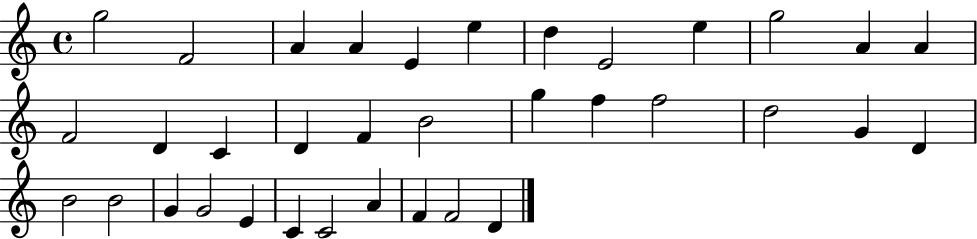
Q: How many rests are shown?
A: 0